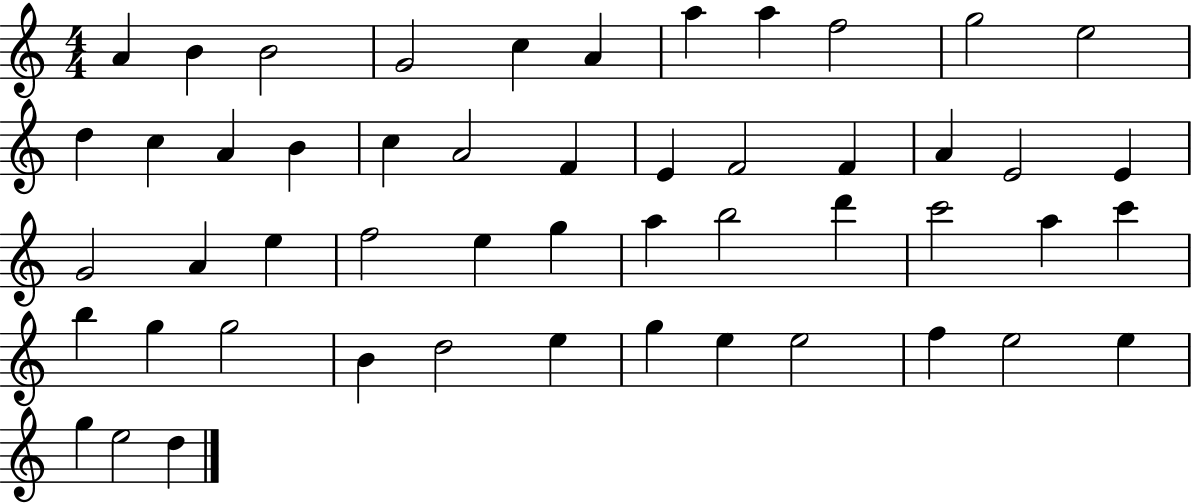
{
  \clef treble
  \numericTimeSignature
  \time 4/4
  \key c \major
  a'4 b'4 b'2 | g'2 c''4 a'4 | a''4 a''4 f''2 | g''2 e''2 | \break d''4 c''4 a'4 b'4 | c''4 a'2 f'4 | e'4 f'2 f'4 | a'4 e'2 e'4 | \break g'2 a'4 e''4 | f''2 e''4 g''4 | a''4 b''2 d'''4 | c'''2 a''4 c'''4 | \break b''4 g''4 g''2 | b'4 d''2 e''4 | g''4 e''4 e''2 | f''4 e''2 e''4 | \break g''4 e''2 d''4 | \bar "|."
}